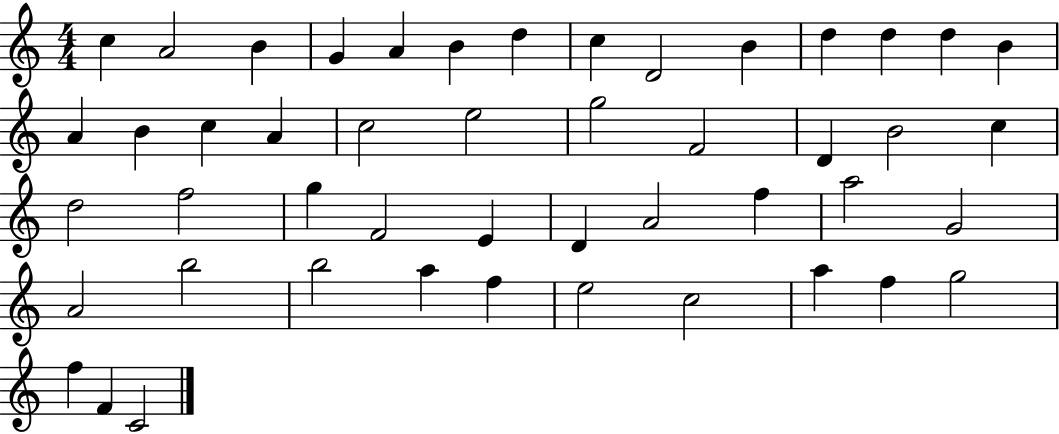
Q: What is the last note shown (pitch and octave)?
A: C4